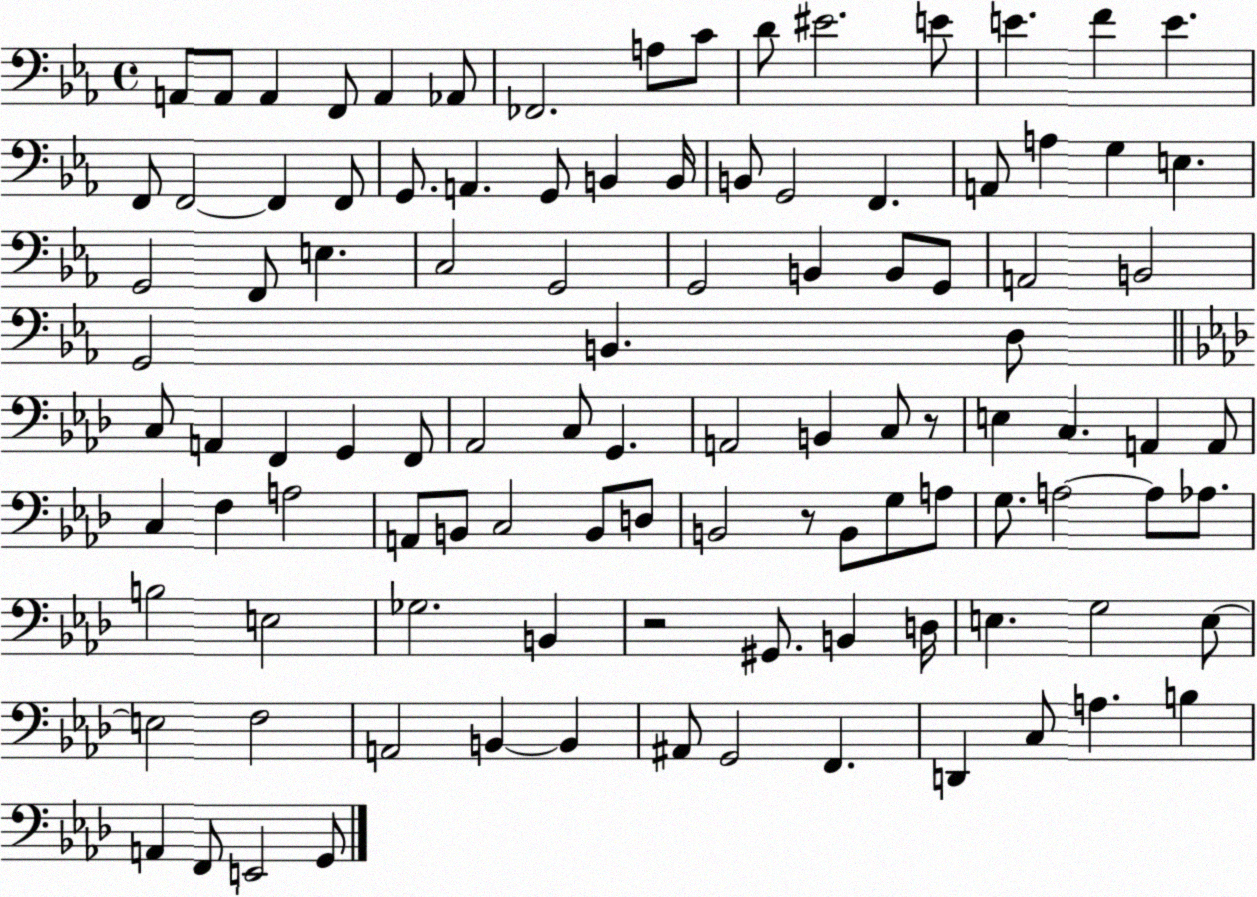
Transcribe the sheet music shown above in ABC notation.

X:1
T:
M:C
L:1/8
K:Eb clef=bass
=A,, =A,, =A,,2 F,, =A,,2 _A,, | _F,,6 =A, C | D ^E6 =E | =E3 F2 =E3 |
F,, F,,4- F,,2 F,, | G,,3/2 =A,,3 G,, =B,,2 =B,,/2 | =B,, G,,4 F,,3 | =A,, =A,2 G,2 =E,3 |
G,,4 F,, =E,3 | C,4 G,,4 | G,,4 =B,,2 =B,, G,, | =A,,4 =B,,4 |
G,,4 =B,,3 D, ||
K:Ab clef=bass
C, =A,,2 F,,2 G,,2 F,, | A,,4 C, G,,3 | =A,,4 =B,,2 C, z | =E,2 C,3 =A,,2 =A,, |
C,2 F,2 =A,4 | =A,, =B,, C,4 =B,, =D, | =B,,4 z =B,, G, =A, | G,3/2 =A,4- =A, _A,3/2 |
=B,4 =E,4 | _G,6 =B,,2 | z4 ^G,,3/2 =B,,2 =D,/2 | =E,3 G,4 =E,- |
=E,4 F,4 | =A,,4 =B,,2- =B,,2 | ^A,, G,,4 F,,3 | =D,,2 C, =A,3 =B,2 |
=A,,2 F,, =E,,4 G,, |]